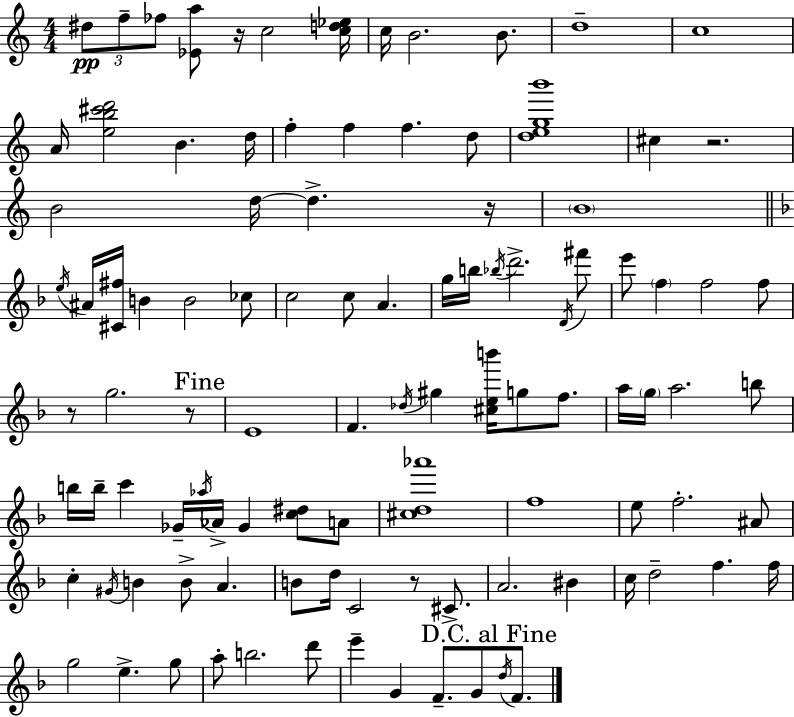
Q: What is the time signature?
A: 4/4